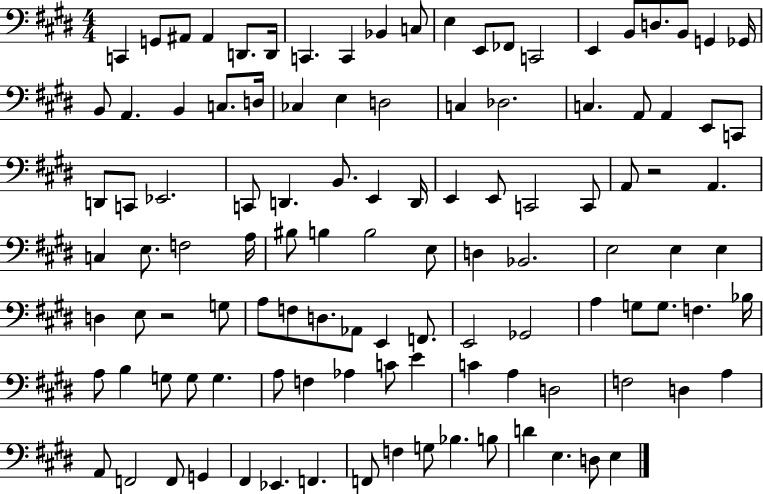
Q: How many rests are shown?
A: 2